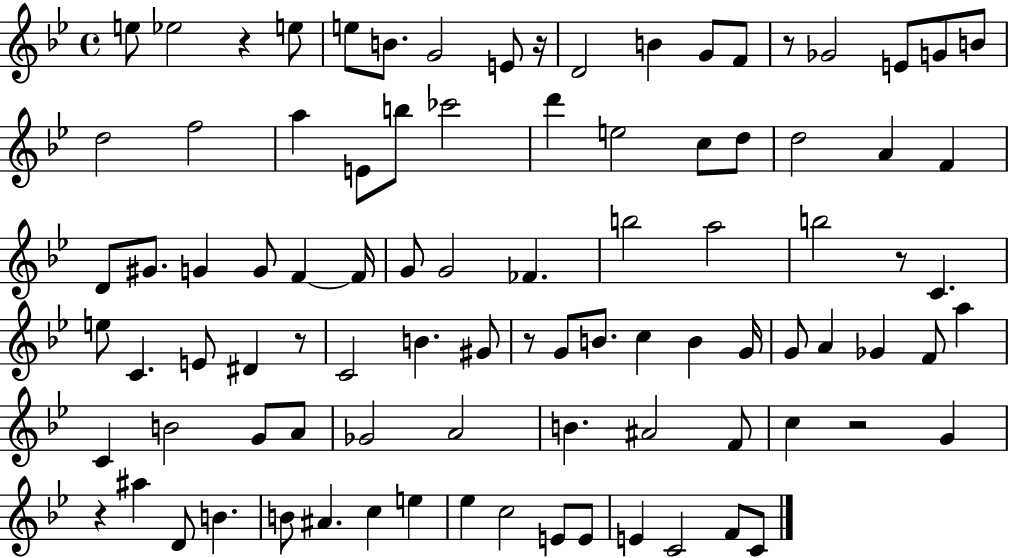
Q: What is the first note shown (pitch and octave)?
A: E5